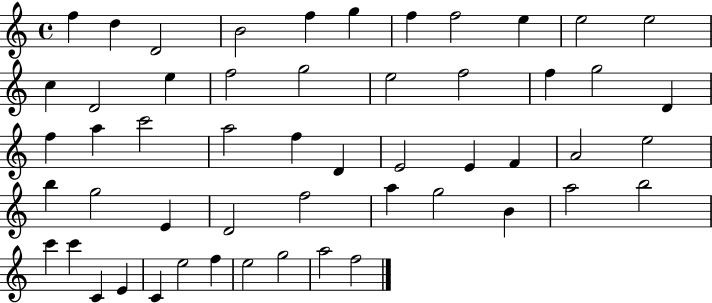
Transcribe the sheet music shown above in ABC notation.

X:1
T:
M:C
L:1/8
K:C
f2 d2 D4 | B4 f2 g2 | f2 f4 e2 | e4 e4 |
c2 D4 e2 | f4 g4 | e4 f4 | f2 g4 D2 |
f2 a2 c'4 | a4 f2 D2 | E4 E2 F2 | A4 e4 |
b2 g4 E2 | D4 f4 | a2 g4 B2 | a4 b4 |
c'2 c'2 C2 E2 | C2 e4 f2 | e4 g4 | a4 f4 |]